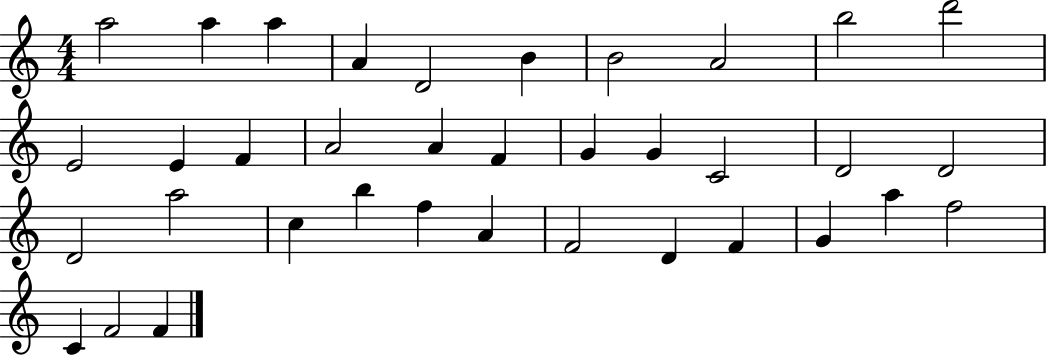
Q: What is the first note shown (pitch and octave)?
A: A5